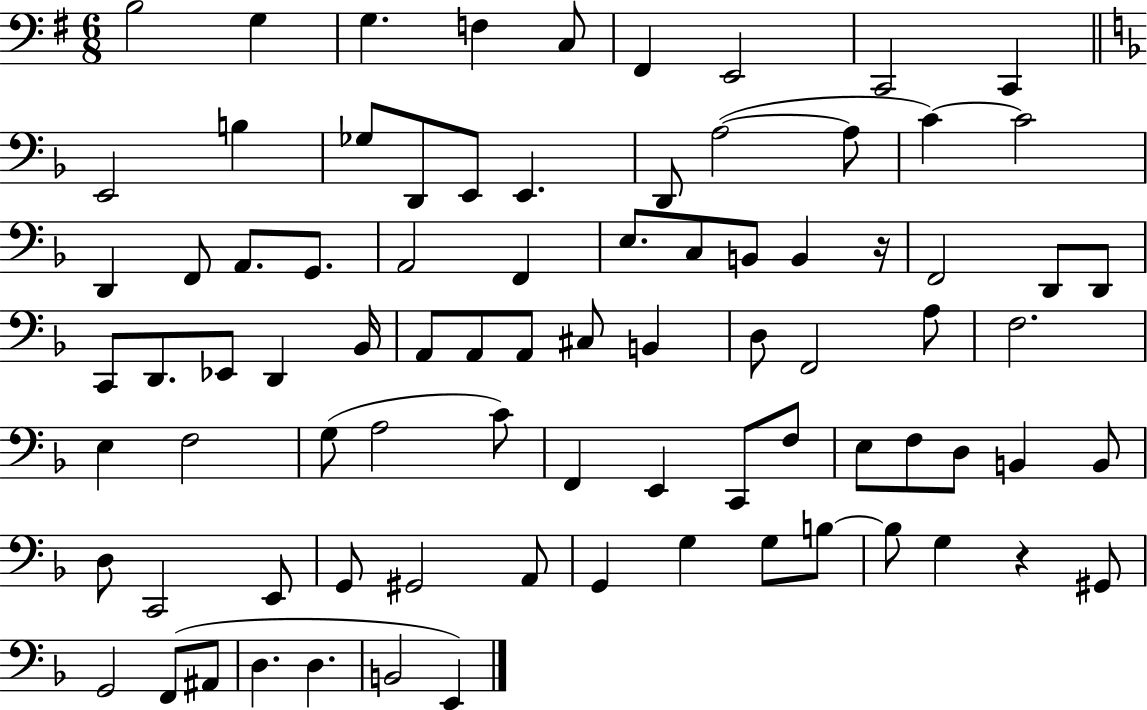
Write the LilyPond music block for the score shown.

{
  \clef bass
  \numericTimeSignature
  \time 6/8
  \key g \major
  b2 g4 | g4. f4 c8 | fis,4 e,2 | c,2 c,4 | \break \bar "||" \break \key d \minor e,2 b4 | ges8 d,8 e,8 e,4. | d,8 a2~( a8 | c'4~) c'2 | \break d,4 f,8 a,8. g,8. | a,2 f,4 | e8. c8 b,8 b,4 r16 | f,2 d,8 d,8 | \break c,8 d,8. ees,8 d,4 bes,16 | a,8 a,8 a,8 cis8 b,4 | d8 f,2 a8 | f2. | \break e4 f2 | g8( a2 c'8) | f,4 e,4 c,8 f8 | e8 f8 d8 b,4 b,8 | \break d8 c,2 e,8 | g,8 gis,2 a,8 | g,4 g4 g8 b8~ | b8 g4 r4 gis,8 | \break g,2 f,8( ais,8 | d4. d4. | b,2 e,4) | \bar "|."
}